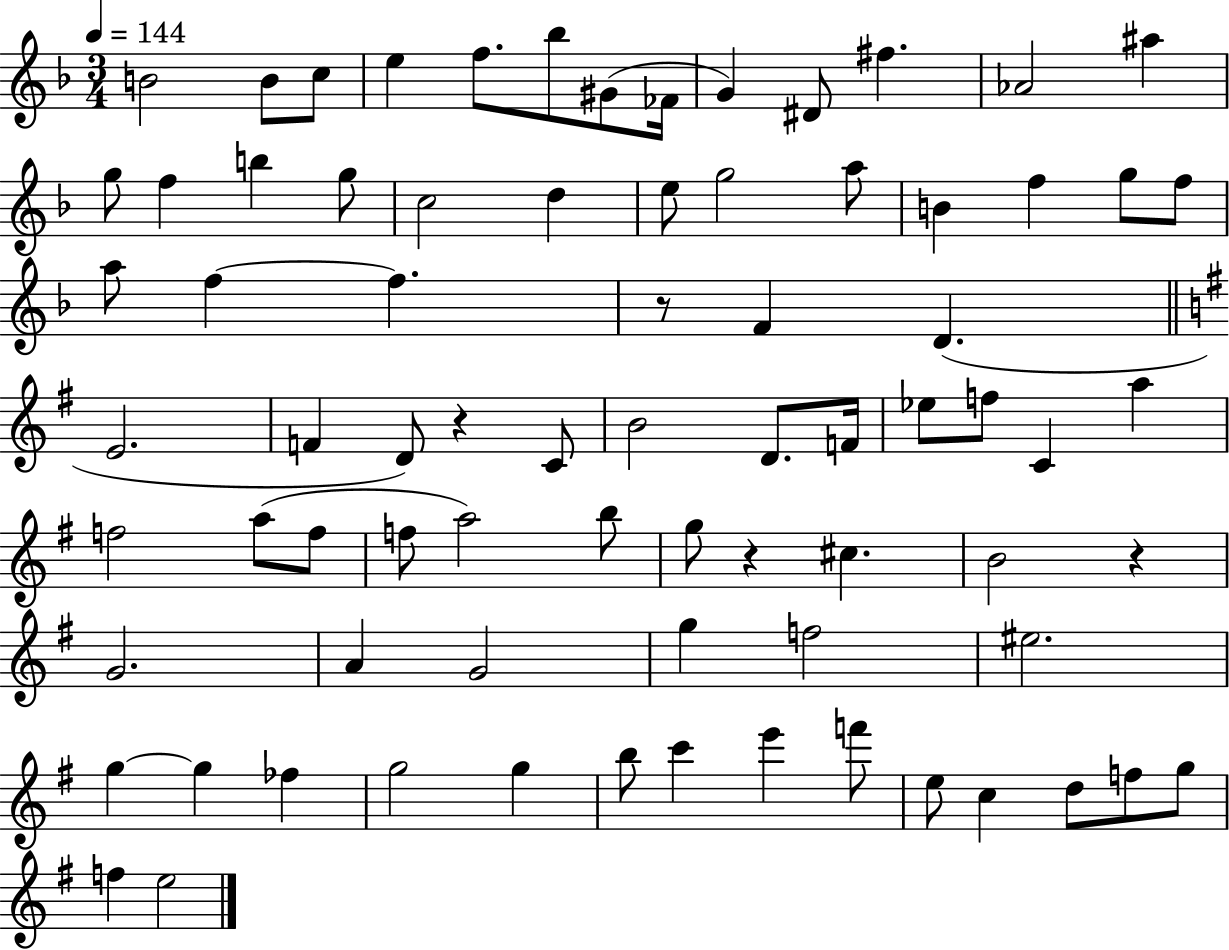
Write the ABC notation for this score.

X:1
T:
M:3/4
L:1/8
Q:1/4=144
K:F
=B4 =B c | e2 f3/2 b (^G _F/2 | G2) ^D ^f3 | _A4 ^a2 |
g f2 =b2 g | c4 d2 | e g4 a | =B2 f2 g f |
a f2- f3 | z F2 (D3 ||
K:Em
E6 | =F2 D) z2 C | B4 D3/2 =F/2 | _e =f C2 a2 |
=f4 (a =f | =f a4) b | g z2 ^c3 | B4 z2 |
G6 | A2 G4 | g2 =f4 | ^e6 |
g2- g2 _f2 | g4 g2 | b c'2 e'2 =f' | e c2 d =f g |
=f2 e4 |]